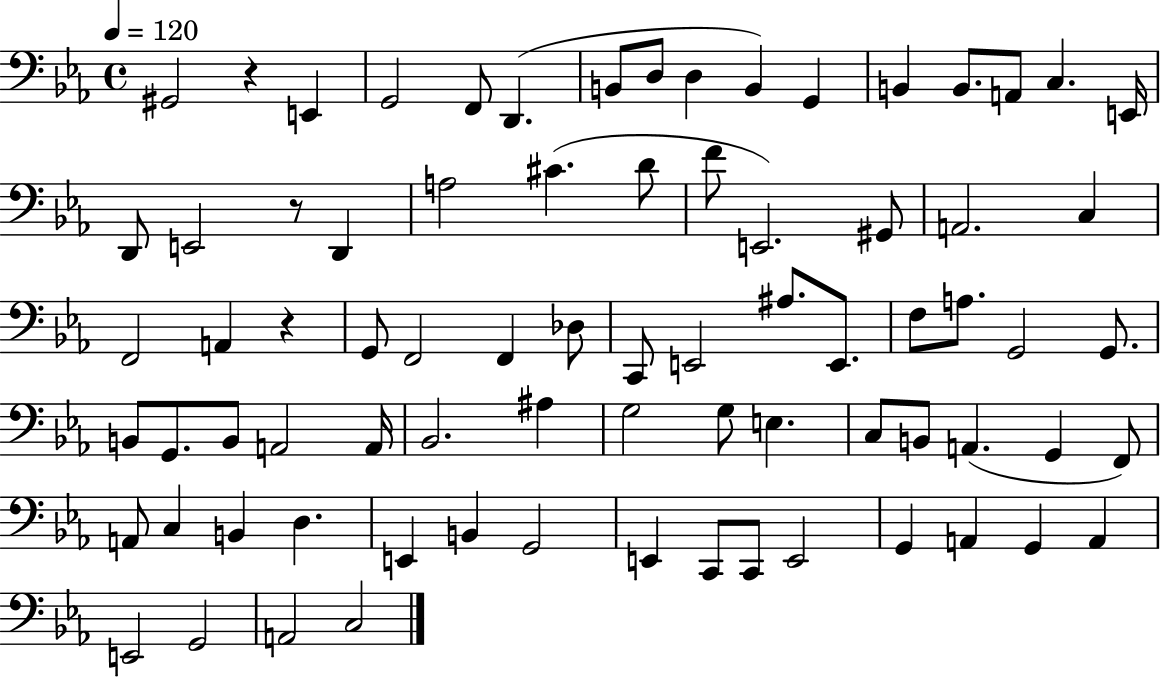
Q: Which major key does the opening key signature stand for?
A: Eb major